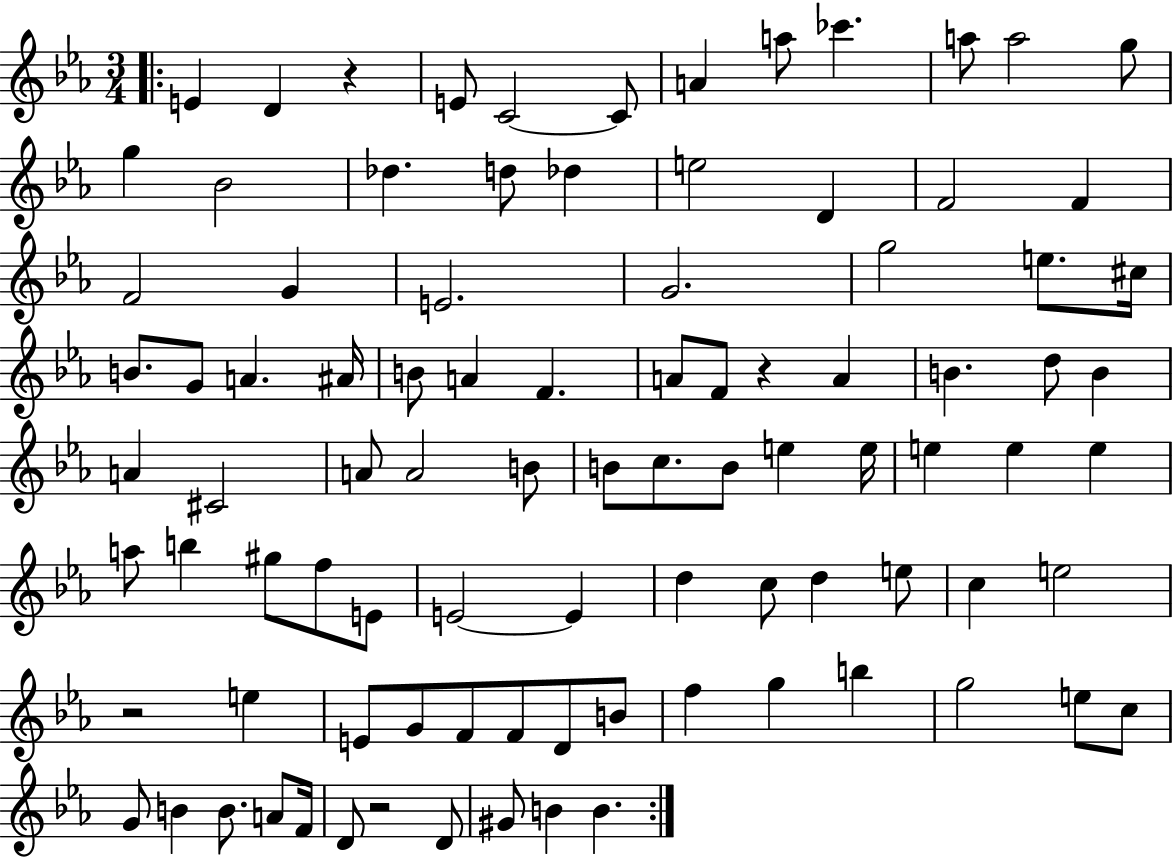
X:1
T:
M:3/4
L:1/8
K:Eb
|: =E2 D2 z2 | =E C4- C | =A2 =a _c'3 | =a =a4 g |
g2 B4 | _d3 =d _d2 | =e4 D2 | F4 F2 |
F4 G2 | =E6 | G6 | g4 =e3/2 ^c/2 |
=B3/2 G =A3 ^A/2 | =B =A2 F3 | =A F z2 =A2 | =B3 d =B2 |
=A2 ^C4 | =A =A4 =B | =B c3/2 =B =e2 =e/2 | =e2 =e2 =e2 |
=a =b2 ^g f =E | =E4- =E2 | d2 c d2 =e | c2 =e4 |
z4 =e2 | =E G F F D =B | f2 g2 =b2 | g4 =e c |
G =B2 =B3/2 =A F/2 | D z4 D | ^G =B2 =B3 :|